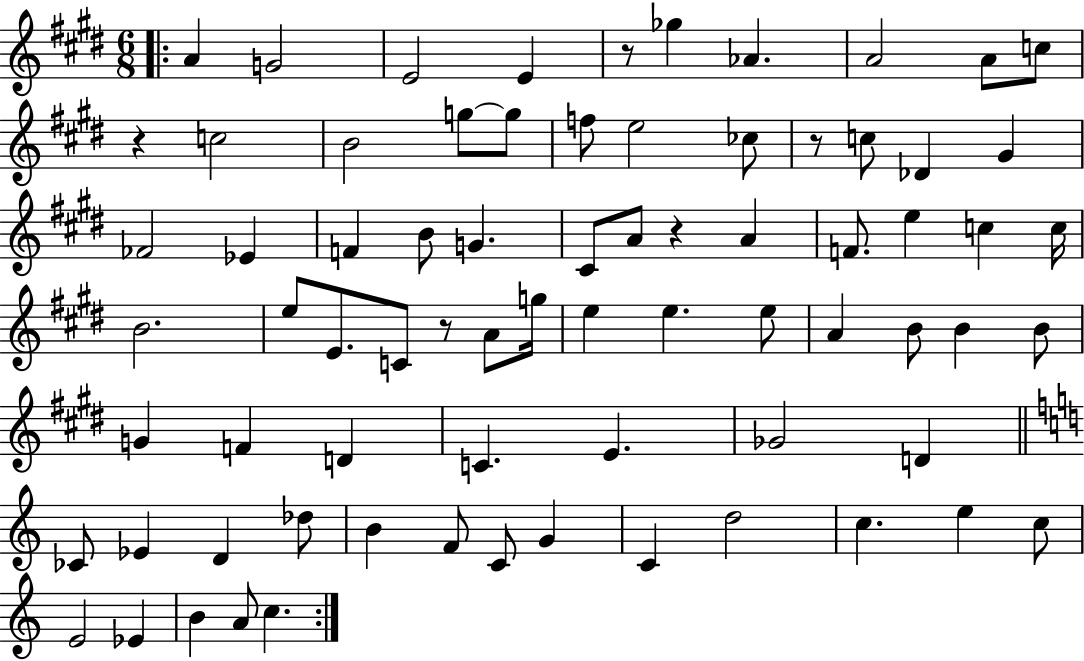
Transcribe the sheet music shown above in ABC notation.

X:1
T:
M:6/8
L:1/8
K:E
|: A2 =G4 | E4 E2 | z _g2 _A3 | A4 A =c |
z2 =c4 | B4 =g- =g | =f e4 _c | z =c _D2 G2 |
_F4 _E2 | =F2 B =G3 | C A z2 A2 | =F3/2 e2 =c2 =c/2 |
B6 | e E3/2 =C z A =g/2 | e2 e3 e | A2 B B2 B |
=G2 =F2 =D2 | =C3 E3 | _G4 =D2 ||
K:Am
_C _E2 D2 _d | B2 F C G2 | C2 d4 | c3 e2 c |
E4 _E2 | B2 A c3 :|